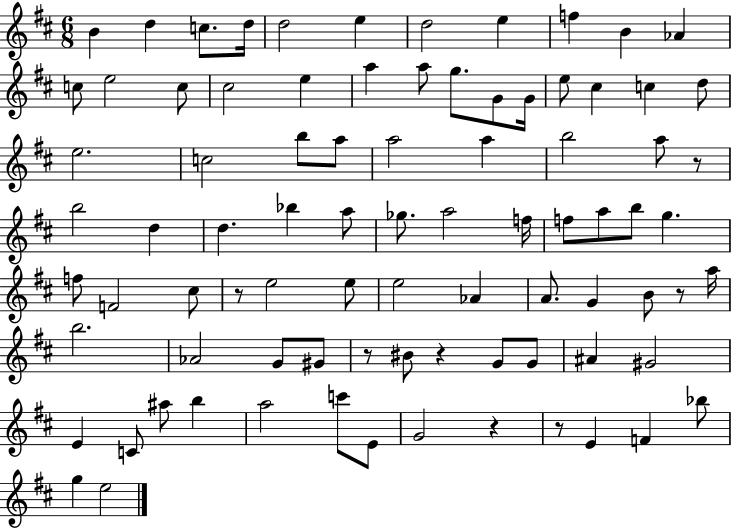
X:1
T:
M:6/8
L:1/8
K:D
B2 d2 =c3/2 d/2 | d4 e2 | d4 e2 | =f2 B2 _A2 |
=c e4 =c | c4 e2 | a2 a g3/2 G G/2 | e c2 =c2 d |
e6 | =c4 b a | a4 a2 | b4 a z |
b4 d2 | d3 _b2 a | _g3/2 a4 =f/2 | =f a b g3 |
=f =F4 c | z e4 e | e4 _A2 | A3/2 G2 B z a/2 |
b6 | _A4 G ^G | z ^B z2 G G | ^A2 ^G4 |
E2 =C ^a b2 | a4 =c' E | G4 z2 | z E2 =F2 _b |
g2 e4 |]